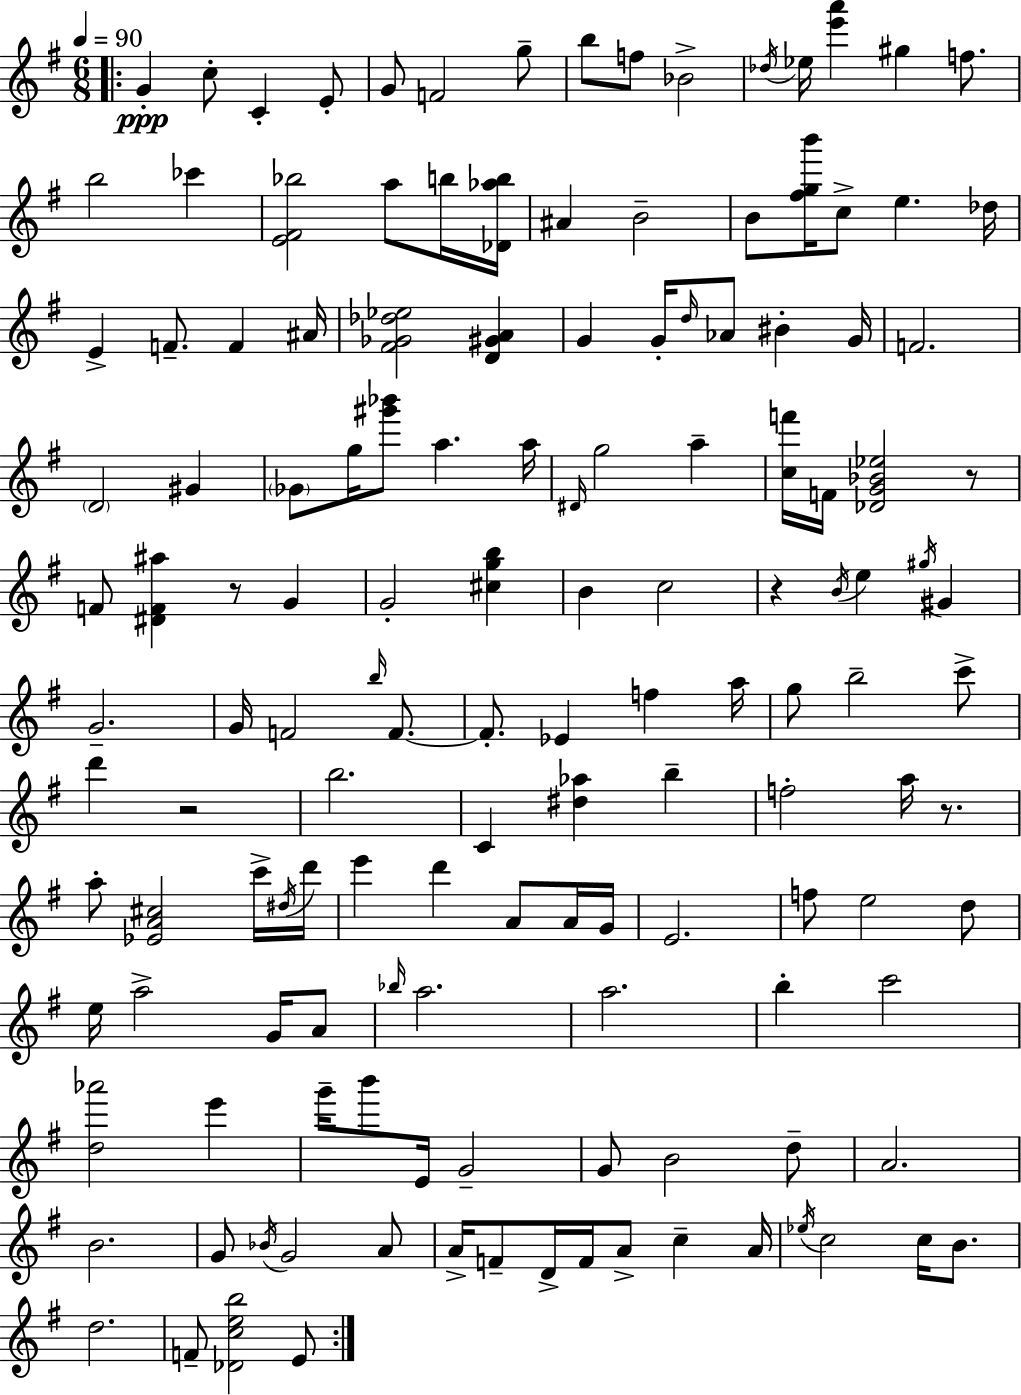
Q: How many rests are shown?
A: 5